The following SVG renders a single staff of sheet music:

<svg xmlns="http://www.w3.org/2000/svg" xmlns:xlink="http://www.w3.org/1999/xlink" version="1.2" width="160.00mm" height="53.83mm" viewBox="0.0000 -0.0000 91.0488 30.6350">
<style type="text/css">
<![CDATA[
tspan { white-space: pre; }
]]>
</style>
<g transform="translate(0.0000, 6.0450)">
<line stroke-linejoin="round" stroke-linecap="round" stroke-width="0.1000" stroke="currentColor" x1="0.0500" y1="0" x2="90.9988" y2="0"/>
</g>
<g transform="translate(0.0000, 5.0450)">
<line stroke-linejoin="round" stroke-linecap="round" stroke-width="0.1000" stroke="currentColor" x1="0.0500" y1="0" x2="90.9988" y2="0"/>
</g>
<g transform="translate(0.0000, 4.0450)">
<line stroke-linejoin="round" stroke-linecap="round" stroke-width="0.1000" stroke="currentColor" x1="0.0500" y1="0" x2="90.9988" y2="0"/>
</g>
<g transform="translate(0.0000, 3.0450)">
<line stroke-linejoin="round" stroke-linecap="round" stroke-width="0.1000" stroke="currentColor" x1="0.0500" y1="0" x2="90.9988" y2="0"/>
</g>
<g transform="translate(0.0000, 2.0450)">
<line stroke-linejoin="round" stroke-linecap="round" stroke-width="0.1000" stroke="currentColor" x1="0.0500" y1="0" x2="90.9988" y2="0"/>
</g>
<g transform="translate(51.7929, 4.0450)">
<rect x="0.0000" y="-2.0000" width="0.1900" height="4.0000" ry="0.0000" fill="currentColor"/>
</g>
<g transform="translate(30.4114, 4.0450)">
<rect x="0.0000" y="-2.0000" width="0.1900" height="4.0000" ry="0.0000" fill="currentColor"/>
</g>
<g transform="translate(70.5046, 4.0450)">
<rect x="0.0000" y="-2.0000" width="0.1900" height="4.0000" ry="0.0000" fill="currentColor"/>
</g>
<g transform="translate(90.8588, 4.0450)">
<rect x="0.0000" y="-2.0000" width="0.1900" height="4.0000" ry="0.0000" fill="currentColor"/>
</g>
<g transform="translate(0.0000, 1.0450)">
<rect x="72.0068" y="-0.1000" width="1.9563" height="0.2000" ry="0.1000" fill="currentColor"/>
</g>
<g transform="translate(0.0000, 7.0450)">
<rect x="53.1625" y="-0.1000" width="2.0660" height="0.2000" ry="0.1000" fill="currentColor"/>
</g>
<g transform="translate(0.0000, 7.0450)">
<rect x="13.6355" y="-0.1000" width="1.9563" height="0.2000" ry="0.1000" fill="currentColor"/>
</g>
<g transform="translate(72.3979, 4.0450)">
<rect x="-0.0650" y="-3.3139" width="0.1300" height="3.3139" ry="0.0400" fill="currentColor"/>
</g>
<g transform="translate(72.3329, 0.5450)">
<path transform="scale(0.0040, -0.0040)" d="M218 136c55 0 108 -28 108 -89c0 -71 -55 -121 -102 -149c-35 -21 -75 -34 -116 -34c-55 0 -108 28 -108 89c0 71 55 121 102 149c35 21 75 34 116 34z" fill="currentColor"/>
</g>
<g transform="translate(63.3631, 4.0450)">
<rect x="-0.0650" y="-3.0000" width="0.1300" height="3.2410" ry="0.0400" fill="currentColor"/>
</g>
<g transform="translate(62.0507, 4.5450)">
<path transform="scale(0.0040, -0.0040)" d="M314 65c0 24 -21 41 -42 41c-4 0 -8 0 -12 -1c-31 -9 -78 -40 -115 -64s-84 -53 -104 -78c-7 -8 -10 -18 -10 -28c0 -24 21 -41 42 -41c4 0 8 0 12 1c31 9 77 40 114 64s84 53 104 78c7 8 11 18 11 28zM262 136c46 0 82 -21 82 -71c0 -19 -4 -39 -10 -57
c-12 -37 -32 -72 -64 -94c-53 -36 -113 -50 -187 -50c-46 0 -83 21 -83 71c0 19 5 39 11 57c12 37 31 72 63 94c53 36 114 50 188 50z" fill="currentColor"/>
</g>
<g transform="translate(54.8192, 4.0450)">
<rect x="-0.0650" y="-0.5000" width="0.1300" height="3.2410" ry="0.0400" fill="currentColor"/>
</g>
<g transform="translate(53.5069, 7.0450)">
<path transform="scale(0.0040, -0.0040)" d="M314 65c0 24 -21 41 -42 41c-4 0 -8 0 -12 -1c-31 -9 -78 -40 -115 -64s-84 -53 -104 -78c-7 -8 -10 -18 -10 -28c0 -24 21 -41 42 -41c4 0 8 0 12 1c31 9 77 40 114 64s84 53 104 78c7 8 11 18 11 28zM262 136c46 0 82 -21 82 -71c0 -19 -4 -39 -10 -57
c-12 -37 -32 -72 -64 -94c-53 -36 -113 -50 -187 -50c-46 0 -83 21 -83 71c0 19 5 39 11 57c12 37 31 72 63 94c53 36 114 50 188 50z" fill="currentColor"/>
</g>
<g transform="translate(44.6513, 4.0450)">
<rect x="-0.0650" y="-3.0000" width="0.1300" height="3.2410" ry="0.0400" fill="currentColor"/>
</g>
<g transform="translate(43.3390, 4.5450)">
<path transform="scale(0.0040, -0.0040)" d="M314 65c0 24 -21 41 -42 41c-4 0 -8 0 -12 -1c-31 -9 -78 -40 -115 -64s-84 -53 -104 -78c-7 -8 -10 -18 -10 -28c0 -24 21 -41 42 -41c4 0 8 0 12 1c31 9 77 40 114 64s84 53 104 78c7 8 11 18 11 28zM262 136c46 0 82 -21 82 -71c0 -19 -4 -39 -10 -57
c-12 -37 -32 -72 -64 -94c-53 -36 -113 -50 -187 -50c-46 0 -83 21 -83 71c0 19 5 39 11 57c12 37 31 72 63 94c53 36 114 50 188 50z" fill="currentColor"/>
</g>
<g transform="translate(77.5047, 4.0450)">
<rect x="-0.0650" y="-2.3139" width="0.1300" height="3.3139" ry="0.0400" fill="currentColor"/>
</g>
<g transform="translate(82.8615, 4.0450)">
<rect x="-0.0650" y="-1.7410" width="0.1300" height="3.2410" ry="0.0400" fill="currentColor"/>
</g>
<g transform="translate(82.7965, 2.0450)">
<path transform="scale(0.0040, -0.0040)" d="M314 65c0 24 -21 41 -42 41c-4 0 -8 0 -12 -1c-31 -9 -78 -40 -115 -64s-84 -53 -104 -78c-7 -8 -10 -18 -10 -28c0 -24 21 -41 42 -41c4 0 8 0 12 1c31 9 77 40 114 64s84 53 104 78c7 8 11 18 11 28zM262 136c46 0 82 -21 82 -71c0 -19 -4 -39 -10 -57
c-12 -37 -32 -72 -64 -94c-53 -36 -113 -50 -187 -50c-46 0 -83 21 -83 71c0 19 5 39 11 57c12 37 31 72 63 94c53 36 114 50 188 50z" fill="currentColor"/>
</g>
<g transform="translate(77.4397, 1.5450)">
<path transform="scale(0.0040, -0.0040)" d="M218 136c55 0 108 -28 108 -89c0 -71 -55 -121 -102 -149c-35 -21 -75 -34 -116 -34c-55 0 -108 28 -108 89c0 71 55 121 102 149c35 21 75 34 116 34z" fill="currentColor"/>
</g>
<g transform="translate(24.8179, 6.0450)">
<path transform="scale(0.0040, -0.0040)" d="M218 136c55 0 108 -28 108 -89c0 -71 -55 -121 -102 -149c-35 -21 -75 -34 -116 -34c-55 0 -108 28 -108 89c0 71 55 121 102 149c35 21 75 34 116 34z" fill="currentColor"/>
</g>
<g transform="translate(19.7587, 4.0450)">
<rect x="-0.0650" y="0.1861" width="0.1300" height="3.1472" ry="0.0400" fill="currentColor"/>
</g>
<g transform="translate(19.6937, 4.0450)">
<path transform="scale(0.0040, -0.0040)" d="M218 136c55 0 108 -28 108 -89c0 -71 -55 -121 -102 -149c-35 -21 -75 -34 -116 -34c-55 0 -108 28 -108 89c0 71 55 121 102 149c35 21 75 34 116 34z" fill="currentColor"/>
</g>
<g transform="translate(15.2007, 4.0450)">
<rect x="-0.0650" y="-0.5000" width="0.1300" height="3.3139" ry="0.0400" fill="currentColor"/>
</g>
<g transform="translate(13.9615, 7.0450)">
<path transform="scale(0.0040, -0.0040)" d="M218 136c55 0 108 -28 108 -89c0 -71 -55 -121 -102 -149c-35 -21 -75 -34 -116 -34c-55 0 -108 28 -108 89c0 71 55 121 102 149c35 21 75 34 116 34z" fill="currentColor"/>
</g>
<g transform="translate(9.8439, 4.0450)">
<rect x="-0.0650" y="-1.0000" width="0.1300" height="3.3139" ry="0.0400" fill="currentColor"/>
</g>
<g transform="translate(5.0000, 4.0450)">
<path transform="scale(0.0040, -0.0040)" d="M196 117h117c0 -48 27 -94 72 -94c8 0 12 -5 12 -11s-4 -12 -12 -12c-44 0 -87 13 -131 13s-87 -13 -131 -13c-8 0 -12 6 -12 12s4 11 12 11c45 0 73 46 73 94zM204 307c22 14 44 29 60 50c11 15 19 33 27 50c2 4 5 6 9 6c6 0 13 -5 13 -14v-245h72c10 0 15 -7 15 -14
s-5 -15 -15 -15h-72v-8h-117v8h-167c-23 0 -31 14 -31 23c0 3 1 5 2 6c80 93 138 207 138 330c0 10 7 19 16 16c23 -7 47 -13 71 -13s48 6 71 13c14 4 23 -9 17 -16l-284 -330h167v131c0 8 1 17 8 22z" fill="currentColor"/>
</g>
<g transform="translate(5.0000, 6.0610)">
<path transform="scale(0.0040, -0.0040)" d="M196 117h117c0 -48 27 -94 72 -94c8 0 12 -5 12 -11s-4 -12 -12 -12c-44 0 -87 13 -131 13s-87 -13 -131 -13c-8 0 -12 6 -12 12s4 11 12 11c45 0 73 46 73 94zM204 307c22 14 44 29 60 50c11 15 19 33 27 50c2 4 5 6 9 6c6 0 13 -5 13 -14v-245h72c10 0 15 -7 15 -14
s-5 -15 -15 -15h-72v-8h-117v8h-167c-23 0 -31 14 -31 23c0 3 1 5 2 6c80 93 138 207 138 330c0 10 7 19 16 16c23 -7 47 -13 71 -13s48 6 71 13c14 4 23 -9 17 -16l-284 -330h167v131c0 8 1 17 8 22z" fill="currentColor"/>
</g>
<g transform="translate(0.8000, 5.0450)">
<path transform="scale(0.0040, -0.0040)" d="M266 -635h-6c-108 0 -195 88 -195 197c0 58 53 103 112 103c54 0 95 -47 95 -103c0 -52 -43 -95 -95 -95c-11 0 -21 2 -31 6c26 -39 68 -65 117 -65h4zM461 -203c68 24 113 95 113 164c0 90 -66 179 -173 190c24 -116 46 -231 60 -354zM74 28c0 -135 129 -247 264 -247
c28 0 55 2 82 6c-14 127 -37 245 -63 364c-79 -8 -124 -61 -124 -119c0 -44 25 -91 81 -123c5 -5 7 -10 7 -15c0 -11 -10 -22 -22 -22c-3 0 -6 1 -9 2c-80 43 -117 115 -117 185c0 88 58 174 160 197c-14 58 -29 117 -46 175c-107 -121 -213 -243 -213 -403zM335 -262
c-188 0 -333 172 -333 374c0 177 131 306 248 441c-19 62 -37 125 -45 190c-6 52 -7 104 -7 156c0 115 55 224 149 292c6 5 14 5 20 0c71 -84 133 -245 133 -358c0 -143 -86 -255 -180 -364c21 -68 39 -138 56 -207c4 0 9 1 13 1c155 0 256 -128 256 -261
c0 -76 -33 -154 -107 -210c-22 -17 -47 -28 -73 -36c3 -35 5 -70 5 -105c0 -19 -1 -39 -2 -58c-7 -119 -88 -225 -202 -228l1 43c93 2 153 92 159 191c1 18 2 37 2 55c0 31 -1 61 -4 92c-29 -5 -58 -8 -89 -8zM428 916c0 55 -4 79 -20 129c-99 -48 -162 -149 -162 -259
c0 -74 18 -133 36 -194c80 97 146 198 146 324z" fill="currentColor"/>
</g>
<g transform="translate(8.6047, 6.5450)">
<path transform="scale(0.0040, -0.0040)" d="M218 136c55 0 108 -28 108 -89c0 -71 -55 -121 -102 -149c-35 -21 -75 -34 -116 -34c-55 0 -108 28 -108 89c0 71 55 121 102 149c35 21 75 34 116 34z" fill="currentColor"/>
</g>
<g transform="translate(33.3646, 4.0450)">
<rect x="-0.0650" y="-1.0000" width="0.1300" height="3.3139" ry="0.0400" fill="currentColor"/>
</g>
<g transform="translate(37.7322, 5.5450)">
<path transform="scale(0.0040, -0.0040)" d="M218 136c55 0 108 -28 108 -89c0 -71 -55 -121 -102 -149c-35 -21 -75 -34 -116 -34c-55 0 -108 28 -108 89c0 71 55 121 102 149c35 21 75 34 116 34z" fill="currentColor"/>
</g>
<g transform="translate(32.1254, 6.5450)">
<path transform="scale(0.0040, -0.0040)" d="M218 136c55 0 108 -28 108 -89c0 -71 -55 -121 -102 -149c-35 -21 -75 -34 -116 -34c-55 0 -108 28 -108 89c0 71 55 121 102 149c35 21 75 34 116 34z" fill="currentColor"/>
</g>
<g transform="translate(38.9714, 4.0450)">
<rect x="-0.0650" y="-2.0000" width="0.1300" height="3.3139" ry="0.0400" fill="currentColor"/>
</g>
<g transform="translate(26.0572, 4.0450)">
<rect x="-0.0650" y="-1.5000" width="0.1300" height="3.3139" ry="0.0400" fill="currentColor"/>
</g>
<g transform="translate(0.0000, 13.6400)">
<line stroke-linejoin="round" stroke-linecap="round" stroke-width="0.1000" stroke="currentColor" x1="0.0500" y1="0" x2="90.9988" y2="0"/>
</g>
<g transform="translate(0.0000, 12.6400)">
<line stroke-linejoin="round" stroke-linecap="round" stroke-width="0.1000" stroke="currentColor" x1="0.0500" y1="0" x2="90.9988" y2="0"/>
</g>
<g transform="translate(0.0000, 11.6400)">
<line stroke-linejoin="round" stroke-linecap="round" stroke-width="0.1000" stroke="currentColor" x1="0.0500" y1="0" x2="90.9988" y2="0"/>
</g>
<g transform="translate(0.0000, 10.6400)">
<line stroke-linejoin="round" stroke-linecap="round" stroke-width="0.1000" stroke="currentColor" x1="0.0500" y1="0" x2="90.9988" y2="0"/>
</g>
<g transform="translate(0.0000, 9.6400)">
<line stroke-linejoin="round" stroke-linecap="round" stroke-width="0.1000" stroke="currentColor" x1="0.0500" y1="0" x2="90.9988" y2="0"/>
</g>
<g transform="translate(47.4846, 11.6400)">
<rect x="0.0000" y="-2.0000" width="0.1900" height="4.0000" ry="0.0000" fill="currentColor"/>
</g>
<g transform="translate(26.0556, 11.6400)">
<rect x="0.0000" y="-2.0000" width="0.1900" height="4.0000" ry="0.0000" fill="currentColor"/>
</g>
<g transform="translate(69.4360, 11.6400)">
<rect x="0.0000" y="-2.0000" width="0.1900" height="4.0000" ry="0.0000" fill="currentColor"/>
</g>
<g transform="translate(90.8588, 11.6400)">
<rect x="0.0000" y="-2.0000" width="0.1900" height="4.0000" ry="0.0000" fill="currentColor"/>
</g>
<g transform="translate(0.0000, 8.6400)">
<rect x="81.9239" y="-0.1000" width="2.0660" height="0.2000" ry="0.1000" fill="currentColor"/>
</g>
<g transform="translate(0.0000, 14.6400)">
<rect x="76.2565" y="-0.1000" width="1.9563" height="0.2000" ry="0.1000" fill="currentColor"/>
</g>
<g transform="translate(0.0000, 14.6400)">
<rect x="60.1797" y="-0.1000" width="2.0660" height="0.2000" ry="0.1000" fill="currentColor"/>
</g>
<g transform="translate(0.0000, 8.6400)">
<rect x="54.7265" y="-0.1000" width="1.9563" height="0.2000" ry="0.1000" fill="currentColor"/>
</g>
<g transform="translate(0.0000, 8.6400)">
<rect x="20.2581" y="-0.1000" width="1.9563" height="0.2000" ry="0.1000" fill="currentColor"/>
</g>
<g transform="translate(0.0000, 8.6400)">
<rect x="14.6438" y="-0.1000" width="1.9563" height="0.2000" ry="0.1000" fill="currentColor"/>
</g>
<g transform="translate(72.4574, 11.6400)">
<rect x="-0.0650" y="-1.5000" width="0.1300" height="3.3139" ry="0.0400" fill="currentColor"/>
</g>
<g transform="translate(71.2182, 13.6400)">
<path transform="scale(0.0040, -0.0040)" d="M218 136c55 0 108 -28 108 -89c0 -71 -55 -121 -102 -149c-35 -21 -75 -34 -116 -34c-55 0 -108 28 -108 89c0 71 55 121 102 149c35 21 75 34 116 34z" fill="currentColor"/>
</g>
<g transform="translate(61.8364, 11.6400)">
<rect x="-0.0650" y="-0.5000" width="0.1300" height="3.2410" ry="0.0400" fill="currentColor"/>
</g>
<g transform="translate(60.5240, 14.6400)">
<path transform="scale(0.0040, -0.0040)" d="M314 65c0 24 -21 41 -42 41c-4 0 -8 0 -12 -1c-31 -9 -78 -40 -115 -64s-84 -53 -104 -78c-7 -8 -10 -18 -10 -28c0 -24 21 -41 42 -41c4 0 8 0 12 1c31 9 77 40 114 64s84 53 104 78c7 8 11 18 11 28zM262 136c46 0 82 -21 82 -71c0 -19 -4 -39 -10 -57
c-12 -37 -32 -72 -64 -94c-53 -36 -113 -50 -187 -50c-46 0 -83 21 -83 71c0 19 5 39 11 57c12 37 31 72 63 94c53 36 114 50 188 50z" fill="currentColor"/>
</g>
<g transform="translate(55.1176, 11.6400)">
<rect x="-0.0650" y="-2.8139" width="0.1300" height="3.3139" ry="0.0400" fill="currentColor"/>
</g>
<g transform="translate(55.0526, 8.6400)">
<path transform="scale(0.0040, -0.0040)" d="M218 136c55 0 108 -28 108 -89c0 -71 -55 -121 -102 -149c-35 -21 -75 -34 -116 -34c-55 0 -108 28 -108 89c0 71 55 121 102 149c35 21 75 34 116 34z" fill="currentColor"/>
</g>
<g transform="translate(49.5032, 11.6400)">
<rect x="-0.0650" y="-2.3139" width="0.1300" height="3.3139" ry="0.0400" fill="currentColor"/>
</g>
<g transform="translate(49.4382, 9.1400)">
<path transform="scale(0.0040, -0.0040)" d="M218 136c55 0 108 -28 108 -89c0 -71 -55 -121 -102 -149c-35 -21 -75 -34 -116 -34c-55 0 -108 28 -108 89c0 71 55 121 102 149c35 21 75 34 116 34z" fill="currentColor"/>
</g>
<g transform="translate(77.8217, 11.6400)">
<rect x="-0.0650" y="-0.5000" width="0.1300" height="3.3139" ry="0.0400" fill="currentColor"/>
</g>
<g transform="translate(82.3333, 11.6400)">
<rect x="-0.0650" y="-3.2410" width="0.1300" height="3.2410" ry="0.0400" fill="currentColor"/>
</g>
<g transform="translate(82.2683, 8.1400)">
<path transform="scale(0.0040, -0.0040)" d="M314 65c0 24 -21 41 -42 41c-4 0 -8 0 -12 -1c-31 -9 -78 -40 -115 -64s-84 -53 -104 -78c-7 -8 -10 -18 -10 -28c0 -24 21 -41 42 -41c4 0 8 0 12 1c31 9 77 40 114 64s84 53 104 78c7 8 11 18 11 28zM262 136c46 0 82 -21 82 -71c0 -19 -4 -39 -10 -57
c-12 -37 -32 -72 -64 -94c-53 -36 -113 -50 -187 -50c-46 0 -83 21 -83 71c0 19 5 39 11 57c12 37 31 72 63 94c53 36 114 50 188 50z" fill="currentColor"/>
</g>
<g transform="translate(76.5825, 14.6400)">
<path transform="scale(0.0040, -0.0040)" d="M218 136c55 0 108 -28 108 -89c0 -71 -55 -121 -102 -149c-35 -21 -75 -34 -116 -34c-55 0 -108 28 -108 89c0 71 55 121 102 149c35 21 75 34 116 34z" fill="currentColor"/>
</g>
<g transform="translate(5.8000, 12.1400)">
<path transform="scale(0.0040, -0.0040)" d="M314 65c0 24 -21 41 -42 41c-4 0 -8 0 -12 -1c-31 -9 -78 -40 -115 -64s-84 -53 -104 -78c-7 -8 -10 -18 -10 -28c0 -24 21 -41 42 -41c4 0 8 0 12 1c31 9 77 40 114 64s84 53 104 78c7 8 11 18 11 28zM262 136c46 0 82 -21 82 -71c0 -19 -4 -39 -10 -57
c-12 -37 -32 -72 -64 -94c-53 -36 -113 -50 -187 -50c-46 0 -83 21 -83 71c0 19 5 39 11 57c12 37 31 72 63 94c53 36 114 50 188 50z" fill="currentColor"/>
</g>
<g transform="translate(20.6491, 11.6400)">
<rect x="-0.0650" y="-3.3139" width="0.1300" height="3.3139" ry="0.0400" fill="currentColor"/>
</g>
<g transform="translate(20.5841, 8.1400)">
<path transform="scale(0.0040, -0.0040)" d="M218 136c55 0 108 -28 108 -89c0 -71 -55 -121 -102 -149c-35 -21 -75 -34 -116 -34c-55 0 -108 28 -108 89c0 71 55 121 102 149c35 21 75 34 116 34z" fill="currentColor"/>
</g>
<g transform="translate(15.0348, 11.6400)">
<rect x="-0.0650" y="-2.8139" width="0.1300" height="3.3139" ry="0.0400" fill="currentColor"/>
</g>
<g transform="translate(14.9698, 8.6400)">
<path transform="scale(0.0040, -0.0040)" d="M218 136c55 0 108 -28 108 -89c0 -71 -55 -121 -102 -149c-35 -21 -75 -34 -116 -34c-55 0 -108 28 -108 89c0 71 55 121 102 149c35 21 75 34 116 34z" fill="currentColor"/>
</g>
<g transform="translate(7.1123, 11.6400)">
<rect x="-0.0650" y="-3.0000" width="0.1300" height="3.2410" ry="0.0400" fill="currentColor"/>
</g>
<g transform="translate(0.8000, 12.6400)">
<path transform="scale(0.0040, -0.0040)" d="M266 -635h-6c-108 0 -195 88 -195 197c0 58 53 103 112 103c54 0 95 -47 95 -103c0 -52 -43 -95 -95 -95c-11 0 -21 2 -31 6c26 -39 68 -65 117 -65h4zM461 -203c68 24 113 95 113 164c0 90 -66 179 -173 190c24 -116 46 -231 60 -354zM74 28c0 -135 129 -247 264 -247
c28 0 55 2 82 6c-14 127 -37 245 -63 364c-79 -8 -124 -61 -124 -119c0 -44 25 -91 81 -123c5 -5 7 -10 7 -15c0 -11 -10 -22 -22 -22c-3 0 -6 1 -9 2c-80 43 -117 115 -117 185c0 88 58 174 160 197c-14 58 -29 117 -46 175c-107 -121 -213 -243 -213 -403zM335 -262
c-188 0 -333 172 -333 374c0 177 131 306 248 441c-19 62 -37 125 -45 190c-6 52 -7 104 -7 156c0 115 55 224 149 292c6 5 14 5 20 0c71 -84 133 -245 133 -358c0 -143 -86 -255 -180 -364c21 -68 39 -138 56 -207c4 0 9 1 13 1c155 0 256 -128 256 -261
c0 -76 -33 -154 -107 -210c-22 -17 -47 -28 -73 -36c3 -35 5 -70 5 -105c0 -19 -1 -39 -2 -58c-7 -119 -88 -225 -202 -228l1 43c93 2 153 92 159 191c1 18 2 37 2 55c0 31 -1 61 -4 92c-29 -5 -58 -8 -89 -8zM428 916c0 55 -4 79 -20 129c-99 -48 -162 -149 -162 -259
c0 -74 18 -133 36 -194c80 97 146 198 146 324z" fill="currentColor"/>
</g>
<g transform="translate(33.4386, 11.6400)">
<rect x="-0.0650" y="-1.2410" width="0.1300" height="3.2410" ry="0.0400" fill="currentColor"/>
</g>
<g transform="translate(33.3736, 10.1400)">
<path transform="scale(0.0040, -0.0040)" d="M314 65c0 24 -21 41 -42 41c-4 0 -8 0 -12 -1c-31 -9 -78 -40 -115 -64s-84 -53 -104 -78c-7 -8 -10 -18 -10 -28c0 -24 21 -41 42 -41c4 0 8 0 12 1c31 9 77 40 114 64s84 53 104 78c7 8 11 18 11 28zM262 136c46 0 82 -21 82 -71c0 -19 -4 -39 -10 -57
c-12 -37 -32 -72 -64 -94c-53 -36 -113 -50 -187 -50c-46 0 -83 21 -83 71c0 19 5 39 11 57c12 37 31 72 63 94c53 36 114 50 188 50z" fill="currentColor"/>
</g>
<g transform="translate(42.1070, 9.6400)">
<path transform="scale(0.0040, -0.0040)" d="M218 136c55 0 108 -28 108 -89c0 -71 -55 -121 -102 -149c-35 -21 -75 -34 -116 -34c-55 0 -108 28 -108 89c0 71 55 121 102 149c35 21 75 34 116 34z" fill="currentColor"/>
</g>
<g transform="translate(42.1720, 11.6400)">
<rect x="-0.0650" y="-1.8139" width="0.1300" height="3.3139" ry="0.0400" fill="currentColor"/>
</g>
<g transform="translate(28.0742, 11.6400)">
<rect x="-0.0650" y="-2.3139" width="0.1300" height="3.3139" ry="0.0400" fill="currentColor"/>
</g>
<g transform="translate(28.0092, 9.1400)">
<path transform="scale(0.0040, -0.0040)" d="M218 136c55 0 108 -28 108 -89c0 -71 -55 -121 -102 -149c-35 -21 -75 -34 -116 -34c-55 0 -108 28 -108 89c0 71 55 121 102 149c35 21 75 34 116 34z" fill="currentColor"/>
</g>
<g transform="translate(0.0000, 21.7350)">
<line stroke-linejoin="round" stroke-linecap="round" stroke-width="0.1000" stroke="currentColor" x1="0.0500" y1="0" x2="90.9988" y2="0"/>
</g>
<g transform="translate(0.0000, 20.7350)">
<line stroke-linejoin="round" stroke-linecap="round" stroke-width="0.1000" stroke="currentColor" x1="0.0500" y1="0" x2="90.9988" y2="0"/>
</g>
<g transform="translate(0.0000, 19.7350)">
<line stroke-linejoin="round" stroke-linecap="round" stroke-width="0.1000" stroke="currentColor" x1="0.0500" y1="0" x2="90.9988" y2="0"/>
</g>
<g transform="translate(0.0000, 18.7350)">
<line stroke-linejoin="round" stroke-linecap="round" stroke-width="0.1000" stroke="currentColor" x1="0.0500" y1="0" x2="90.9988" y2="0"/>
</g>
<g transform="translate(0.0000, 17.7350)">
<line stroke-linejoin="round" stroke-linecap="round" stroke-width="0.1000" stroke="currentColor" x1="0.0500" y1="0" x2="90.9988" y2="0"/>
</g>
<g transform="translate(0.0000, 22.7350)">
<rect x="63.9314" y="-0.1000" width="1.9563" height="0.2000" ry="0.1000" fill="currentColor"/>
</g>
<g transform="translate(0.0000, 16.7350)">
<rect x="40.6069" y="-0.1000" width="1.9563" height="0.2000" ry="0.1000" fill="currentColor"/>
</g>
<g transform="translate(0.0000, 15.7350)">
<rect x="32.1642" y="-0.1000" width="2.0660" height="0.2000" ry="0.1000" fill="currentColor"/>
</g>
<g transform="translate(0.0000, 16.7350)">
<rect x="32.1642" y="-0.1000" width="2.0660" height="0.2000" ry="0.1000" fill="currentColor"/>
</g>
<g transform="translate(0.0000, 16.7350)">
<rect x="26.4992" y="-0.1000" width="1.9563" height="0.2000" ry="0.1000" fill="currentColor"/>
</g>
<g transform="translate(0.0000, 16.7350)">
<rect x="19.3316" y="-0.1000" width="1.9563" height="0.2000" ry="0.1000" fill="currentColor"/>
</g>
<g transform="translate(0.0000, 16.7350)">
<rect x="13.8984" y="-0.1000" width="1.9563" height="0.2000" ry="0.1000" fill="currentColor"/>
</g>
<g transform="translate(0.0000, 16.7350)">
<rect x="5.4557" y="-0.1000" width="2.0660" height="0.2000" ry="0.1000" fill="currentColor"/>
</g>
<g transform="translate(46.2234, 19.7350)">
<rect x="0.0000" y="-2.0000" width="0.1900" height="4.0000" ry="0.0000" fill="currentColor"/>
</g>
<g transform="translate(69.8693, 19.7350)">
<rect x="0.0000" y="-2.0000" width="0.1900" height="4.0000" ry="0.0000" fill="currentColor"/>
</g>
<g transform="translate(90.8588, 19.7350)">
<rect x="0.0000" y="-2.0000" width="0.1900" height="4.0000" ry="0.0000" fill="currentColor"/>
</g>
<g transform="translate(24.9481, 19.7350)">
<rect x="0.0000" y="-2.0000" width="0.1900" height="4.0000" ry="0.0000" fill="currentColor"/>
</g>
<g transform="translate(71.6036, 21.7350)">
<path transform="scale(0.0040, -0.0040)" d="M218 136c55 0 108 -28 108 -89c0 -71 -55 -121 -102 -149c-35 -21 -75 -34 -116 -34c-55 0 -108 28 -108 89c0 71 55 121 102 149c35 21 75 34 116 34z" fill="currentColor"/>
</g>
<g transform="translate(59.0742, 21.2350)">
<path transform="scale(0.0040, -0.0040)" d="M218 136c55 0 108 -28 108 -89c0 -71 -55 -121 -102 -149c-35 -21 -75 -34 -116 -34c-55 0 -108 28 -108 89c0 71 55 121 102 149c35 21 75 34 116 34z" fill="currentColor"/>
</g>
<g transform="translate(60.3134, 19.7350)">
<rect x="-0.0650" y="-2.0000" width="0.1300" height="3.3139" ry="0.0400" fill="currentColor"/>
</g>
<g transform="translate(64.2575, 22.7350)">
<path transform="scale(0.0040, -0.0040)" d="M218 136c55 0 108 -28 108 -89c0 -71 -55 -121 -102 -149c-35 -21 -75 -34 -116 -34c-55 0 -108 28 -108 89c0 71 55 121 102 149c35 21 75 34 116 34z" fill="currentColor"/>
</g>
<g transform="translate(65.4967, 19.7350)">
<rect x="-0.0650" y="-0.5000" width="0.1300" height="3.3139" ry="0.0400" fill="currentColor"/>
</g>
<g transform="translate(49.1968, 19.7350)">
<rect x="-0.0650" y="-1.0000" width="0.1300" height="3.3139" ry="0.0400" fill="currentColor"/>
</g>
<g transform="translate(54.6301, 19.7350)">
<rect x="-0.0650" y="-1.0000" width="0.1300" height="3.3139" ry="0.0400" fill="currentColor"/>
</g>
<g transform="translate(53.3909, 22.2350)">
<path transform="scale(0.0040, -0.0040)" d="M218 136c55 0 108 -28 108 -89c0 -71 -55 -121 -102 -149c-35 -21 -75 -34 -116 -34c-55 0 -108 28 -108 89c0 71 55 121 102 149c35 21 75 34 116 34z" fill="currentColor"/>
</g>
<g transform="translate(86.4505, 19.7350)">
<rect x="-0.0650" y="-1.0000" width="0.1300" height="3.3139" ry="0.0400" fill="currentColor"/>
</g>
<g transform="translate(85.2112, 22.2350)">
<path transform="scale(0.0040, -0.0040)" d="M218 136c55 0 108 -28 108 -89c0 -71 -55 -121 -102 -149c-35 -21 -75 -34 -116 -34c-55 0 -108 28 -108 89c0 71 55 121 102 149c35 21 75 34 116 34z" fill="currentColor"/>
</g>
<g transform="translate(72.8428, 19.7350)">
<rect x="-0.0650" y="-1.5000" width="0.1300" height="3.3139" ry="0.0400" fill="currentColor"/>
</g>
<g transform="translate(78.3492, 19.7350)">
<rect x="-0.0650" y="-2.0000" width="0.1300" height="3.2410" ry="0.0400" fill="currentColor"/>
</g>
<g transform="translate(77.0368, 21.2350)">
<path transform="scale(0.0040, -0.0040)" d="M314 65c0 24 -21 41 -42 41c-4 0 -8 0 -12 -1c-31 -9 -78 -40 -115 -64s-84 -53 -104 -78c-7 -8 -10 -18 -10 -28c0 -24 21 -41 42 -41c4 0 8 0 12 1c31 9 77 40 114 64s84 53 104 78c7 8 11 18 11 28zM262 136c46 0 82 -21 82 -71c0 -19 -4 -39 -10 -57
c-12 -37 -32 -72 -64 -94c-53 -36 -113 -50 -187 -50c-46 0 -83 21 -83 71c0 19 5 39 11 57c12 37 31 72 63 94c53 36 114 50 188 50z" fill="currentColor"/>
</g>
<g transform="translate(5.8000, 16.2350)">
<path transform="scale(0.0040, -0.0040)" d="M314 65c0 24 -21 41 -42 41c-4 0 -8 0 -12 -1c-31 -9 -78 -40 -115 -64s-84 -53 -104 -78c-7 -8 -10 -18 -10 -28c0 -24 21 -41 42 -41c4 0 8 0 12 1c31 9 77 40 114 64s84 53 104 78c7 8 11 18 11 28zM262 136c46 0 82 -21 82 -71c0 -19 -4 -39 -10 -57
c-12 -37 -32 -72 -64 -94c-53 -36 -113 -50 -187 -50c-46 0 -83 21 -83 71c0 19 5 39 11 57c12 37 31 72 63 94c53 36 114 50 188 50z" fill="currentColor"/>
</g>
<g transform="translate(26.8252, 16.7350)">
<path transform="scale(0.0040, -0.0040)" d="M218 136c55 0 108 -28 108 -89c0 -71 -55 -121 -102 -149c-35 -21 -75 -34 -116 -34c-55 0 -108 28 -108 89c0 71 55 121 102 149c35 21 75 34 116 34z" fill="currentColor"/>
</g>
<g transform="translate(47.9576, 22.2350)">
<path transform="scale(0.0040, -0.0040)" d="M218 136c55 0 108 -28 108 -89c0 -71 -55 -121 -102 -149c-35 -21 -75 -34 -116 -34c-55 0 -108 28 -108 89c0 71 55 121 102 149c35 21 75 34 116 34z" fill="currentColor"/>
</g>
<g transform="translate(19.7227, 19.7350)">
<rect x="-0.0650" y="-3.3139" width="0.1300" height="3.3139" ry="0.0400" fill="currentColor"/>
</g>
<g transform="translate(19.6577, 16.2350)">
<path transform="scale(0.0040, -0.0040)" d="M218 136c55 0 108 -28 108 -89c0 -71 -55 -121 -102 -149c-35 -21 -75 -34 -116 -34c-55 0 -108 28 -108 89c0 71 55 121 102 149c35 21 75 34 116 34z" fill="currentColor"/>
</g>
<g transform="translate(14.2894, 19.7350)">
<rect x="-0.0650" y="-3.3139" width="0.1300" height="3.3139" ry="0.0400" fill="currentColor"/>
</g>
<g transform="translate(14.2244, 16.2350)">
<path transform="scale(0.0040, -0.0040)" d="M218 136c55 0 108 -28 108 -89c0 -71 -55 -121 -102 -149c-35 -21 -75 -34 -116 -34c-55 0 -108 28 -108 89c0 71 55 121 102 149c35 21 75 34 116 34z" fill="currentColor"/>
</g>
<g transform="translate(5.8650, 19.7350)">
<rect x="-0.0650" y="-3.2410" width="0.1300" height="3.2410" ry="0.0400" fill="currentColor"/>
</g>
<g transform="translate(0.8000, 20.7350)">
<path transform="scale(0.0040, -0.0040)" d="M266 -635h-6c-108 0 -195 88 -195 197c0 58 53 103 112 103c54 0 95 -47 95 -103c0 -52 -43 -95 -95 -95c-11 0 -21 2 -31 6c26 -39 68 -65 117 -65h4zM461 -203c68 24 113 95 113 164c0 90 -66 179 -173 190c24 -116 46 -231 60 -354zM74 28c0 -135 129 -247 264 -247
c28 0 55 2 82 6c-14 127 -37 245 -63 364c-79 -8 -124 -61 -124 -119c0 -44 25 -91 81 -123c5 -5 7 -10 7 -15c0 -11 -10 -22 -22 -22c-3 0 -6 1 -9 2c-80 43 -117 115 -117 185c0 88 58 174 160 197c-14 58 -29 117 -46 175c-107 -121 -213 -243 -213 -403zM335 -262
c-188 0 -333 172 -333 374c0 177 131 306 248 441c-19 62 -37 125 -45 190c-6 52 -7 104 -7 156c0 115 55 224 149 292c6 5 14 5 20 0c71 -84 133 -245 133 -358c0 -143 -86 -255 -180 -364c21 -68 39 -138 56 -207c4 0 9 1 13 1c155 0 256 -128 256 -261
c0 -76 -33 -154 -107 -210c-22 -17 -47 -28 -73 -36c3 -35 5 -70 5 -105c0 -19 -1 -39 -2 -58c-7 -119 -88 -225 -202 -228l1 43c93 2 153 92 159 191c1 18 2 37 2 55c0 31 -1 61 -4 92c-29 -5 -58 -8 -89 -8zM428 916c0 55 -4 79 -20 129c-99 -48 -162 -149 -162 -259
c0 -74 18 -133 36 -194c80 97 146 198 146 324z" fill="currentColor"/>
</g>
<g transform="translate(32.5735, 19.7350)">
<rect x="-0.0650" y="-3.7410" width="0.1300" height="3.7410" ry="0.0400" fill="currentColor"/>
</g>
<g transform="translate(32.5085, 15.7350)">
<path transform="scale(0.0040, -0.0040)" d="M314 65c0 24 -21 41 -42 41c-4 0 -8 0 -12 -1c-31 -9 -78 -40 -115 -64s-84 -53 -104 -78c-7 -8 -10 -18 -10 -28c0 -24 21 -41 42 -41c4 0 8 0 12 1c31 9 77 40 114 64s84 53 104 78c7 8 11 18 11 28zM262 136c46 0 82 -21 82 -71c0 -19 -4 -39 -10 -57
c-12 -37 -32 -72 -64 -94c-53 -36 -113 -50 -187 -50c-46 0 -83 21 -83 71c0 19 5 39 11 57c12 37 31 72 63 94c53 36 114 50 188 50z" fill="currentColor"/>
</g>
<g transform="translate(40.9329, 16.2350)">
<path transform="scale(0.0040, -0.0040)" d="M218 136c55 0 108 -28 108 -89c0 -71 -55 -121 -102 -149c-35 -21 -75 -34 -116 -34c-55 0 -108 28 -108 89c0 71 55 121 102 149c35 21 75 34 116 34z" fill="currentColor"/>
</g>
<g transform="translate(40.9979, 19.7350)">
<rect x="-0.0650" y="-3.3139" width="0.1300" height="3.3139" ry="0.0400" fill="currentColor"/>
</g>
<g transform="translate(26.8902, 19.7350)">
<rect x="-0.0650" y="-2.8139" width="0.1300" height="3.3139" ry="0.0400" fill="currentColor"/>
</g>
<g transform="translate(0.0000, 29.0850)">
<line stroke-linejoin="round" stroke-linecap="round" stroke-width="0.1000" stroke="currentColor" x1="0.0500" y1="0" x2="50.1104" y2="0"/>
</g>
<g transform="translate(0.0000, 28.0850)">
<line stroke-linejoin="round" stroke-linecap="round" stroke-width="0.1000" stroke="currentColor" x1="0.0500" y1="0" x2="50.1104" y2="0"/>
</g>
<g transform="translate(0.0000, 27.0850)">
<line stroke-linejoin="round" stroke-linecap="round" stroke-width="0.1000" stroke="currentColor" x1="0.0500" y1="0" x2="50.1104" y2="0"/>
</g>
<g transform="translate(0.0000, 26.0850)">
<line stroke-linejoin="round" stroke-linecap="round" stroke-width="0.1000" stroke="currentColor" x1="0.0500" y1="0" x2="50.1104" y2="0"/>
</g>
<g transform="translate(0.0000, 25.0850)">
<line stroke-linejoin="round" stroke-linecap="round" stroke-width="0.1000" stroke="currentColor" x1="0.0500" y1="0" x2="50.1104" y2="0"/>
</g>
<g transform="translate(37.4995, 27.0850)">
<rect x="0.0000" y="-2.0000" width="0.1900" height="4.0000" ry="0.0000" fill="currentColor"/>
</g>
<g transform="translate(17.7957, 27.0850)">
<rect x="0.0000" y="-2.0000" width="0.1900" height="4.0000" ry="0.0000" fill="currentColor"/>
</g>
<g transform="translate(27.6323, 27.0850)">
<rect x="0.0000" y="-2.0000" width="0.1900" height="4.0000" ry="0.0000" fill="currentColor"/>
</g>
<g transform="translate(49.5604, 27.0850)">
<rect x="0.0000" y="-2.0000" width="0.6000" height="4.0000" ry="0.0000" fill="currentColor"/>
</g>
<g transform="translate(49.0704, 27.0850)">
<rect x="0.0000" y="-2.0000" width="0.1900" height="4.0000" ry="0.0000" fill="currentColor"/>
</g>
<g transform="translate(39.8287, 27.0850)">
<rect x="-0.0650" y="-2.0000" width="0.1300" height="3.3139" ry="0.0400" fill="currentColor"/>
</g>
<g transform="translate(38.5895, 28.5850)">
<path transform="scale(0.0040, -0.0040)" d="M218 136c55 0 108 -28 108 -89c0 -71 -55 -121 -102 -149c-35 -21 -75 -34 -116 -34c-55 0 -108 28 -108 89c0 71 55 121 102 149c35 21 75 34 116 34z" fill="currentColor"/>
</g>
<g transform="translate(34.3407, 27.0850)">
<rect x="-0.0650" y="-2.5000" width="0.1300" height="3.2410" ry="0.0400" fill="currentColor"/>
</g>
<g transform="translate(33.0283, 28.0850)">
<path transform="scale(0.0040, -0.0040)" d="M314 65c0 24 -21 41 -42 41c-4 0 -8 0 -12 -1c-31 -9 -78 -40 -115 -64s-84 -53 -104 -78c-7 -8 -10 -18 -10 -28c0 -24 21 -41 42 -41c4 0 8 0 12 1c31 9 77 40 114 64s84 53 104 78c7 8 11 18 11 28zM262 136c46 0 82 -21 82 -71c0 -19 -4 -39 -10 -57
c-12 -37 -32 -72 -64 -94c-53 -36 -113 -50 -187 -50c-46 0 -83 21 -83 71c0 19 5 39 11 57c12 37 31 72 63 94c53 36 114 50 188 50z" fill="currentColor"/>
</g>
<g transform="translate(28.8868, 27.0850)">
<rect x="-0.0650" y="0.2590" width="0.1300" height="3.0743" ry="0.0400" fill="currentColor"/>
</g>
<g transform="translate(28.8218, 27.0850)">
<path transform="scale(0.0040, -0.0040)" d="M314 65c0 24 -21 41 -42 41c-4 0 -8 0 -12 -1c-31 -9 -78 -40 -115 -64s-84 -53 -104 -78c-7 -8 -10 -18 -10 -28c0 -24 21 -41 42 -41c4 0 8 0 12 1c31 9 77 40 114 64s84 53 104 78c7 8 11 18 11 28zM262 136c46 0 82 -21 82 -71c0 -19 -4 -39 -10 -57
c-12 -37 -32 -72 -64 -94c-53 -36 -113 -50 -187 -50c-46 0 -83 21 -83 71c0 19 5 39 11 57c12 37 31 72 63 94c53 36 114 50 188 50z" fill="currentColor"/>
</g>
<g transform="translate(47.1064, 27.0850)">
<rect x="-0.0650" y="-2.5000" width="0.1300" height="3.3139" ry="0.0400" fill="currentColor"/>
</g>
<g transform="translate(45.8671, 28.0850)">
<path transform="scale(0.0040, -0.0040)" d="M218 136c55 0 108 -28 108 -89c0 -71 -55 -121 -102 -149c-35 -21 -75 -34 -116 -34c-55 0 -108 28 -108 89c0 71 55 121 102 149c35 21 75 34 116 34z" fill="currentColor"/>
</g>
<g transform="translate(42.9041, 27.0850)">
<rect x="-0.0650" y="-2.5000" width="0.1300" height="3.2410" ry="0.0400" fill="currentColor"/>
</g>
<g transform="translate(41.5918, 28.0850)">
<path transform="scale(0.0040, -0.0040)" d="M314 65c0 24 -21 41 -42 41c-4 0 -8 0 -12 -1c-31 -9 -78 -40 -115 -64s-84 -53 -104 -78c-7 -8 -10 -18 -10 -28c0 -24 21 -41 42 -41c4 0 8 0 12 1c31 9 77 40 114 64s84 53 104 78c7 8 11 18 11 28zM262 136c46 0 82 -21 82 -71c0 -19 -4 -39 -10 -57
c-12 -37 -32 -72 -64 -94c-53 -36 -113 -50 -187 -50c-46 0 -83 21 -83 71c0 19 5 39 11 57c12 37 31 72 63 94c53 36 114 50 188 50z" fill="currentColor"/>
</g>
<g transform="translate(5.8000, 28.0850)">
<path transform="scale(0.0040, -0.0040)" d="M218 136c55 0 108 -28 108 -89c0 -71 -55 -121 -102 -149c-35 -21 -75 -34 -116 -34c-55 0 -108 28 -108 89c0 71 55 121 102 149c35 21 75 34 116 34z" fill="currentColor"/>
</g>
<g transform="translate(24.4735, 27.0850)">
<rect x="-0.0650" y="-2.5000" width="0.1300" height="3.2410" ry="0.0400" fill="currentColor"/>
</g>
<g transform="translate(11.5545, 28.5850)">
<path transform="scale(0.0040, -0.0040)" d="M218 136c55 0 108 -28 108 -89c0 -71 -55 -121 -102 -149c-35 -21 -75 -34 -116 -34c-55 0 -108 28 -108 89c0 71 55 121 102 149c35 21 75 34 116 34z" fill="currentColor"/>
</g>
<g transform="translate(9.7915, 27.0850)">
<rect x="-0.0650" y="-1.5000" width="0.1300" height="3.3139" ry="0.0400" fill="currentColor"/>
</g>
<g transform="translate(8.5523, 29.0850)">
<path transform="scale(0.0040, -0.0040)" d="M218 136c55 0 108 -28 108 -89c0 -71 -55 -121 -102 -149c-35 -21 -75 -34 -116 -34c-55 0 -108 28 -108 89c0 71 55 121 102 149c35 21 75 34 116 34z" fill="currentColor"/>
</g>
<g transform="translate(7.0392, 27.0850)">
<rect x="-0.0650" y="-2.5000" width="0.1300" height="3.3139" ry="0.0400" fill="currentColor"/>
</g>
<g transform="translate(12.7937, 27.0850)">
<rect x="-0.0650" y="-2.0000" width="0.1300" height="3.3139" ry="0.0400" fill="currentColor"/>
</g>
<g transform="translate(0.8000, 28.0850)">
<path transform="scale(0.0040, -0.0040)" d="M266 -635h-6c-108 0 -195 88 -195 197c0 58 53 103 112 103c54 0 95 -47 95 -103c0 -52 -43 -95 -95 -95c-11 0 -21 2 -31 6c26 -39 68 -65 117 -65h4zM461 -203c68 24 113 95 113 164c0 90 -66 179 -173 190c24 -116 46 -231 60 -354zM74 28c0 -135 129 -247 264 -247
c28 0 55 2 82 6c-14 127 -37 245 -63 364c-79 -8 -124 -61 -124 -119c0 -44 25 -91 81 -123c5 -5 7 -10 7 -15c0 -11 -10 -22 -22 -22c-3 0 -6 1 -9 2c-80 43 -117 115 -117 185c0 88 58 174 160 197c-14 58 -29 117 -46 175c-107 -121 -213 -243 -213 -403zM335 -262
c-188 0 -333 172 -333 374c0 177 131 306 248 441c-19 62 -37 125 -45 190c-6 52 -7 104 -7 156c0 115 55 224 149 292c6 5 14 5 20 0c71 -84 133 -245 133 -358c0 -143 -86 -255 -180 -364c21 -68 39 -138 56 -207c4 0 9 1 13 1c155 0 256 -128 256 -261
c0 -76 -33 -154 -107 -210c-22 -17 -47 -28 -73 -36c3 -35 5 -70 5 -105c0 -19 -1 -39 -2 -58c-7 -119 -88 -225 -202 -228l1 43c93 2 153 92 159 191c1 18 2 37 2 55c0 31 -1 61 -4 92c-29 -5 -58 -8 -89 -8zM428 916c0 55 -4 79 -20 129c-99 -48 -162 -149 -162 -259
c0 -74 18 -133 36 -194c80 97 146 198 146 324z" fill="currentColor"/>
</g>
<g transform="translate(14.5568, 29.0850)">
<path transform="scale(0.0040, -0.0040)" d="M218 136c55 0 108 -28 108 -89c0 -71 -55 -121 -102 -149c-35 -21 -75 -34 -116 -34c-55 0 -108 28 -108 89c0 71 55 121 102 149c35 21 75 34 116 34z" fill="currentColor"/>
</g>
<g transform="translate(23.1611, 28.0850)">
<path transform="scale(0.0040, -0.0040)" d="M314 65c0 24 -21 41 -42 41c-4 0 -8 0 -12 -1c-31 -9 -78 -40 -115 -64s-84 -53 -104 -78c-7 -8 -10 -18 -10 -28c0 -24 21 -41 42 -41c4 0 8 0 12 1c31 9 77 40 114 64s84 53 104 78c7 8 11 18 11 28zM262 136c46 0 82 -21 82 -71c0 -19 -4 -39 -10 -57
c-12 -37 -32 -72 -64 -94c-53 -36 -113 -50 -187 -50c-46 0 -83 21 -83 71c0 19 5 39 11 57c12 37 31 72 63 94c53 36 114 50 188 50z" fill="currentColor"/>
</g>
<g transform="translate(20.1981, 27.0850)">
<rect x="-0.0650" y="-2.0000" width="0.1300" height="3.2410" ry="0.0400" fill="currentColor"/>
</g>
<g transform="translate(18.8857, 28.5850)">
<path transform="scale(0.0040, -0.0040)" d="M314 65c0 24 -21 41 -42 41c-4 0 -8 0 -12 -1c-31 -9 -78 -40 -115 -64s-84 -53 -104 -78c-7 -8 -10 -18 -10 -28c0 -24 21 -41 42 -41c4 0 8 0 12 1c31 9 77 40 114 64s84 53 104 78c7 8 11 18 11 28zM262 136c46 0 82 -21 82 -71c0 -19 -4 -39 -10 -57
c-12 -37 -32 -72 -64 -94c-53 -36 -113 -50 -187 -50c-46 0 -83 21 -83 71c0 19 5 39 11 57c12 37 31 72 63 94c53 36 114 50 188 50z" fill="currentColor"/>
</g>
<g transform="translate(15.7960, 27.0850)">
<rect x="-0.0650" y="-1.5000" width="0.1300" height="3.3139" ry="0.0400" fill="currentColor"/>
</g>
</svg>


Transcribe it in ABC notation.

X:1
T:
M:4/4
L:1/8
K:C
D2 C2 B2 E2 | D2 F2 A4 | C4 A4 | b2 g2 f4 |
A4 a2 b2 | g2 e4 f2 | g2 a2 C4 | E2 C2 b4 |
b4 b2 b2 | a2 c'4 b2 | D2 D2 F2 C2 | E2 F4 D2 |
G2 E2 F2 E2 | F4 G4 | B4 G4 | F2 G4 G2 |]